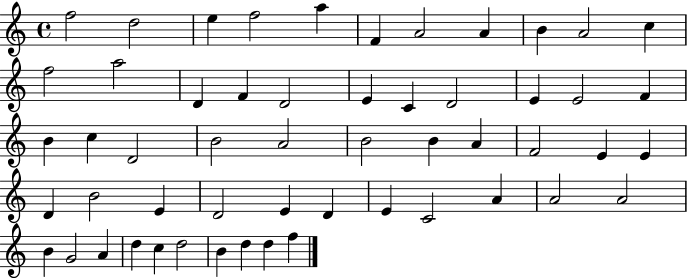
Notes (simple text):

F5/h D5/h E5/q F5/h A5/q F4/q A4/h A4/q B4/q A4/h C5/q F5/h A5/h D4/q F4/q D4/h E4/q C4/q D4/h E4/q E4/h F4/q B4/q C5/q D4/h B4/h A4/h B4/h B4/q A4/q F4/h E4/q E4/q D4/q B4/h E4/q D4/h E4/q D4/q E4/q C4/h A4/q A4/h A4/h B4/q G4/h A4/q D5/q C5/q D5/h B4/q D5/q D5/q F5/q